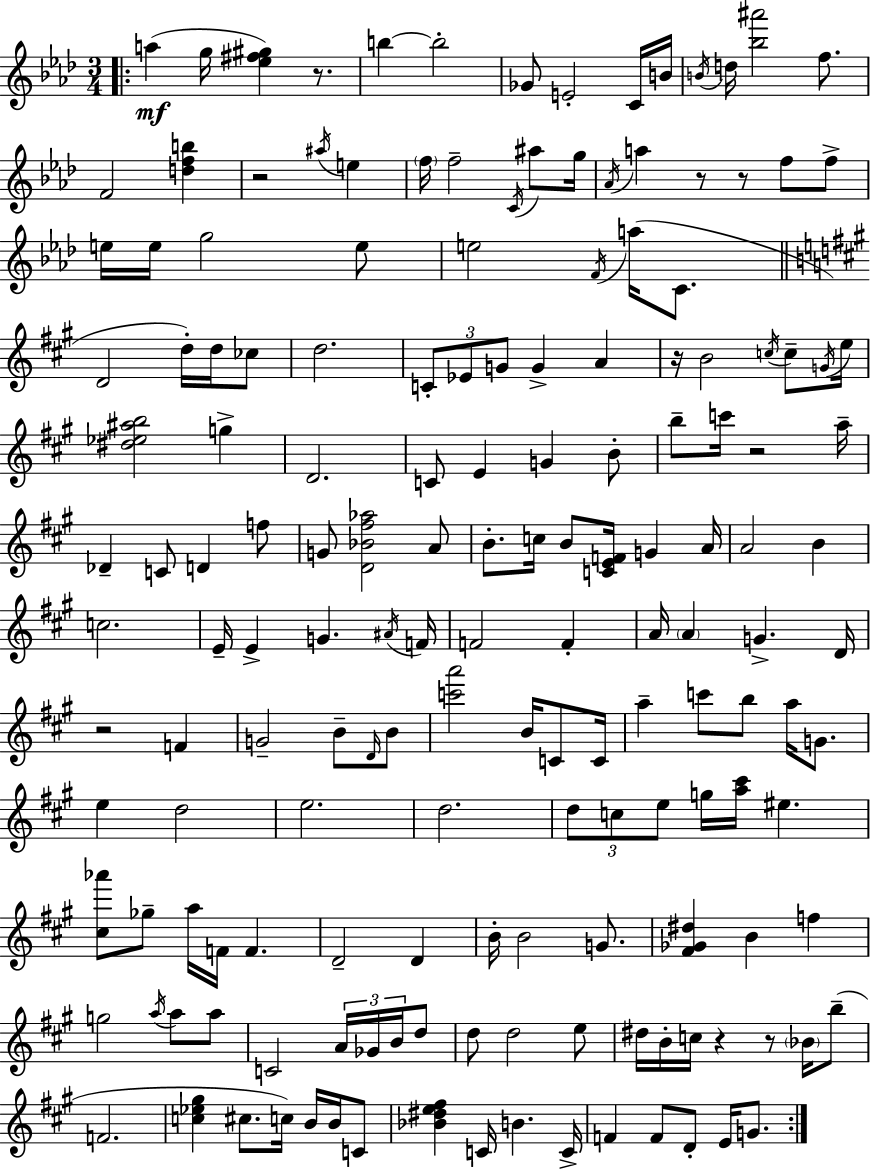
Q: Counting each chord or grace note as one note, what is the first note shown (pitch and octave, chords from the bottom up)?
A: A5